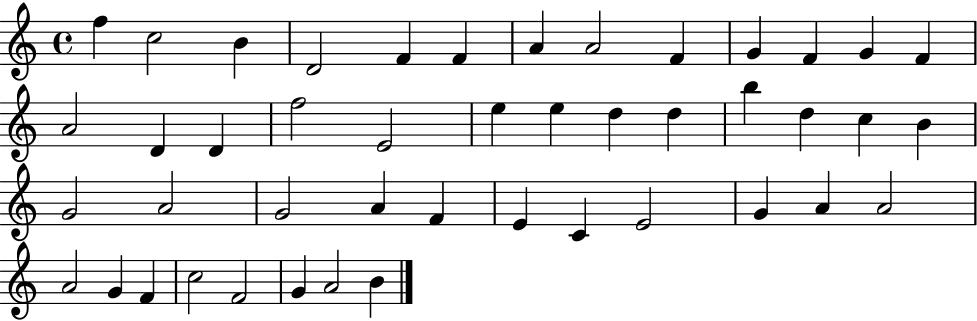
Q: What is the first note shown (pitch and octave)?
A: F5